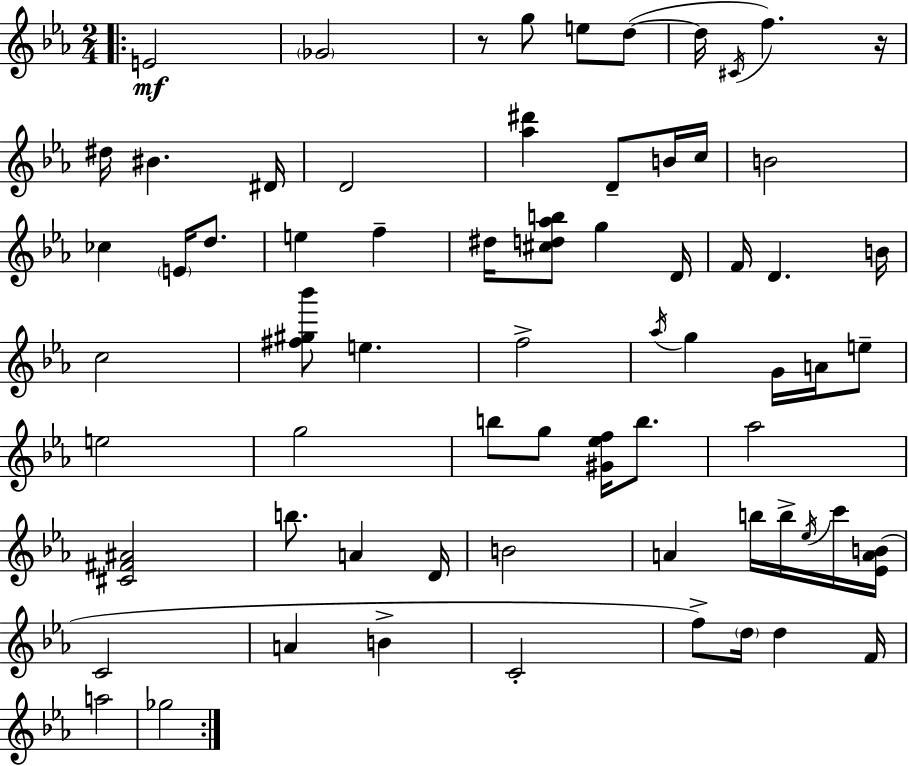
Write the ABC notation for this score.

X:1
T:
M:2/4
L:1/8
K:Cm
|: !mf!=E4 | _G4 | z g =e (d- | d/2 {/^C/2} f3) z/2 |
^d/2 ^B3 ^D/2 | D4 | [a^d']2 !tenuto!=D =B/2 c/2 | =B4 |
_c2 =E/2 d3/2 | =e2 !tenuto!f2 | ^d/2 [^c=da=b] g2 =D/2 | F/2 D3 =B/2 |
c4 | [^f^gb'] =e3 | !accent!f4 | {/a/2} g2 G/2 =A/2 !tenuto!=e |
=e4 | g4 | =b g [^Gef]/2 =b3/2 | a4 |
[^C^F^A]4 | =b3/2 =A2 D/2 | =B4 | =A2 =b/2 !accent!=b/2 {/e/2} c'/2 ([E=A=B]/2 |
C4 | =A2 !accent!=B2 | .C4 | !accent!f) d/2 d2 F/2 |
=a4 | _g4 :|